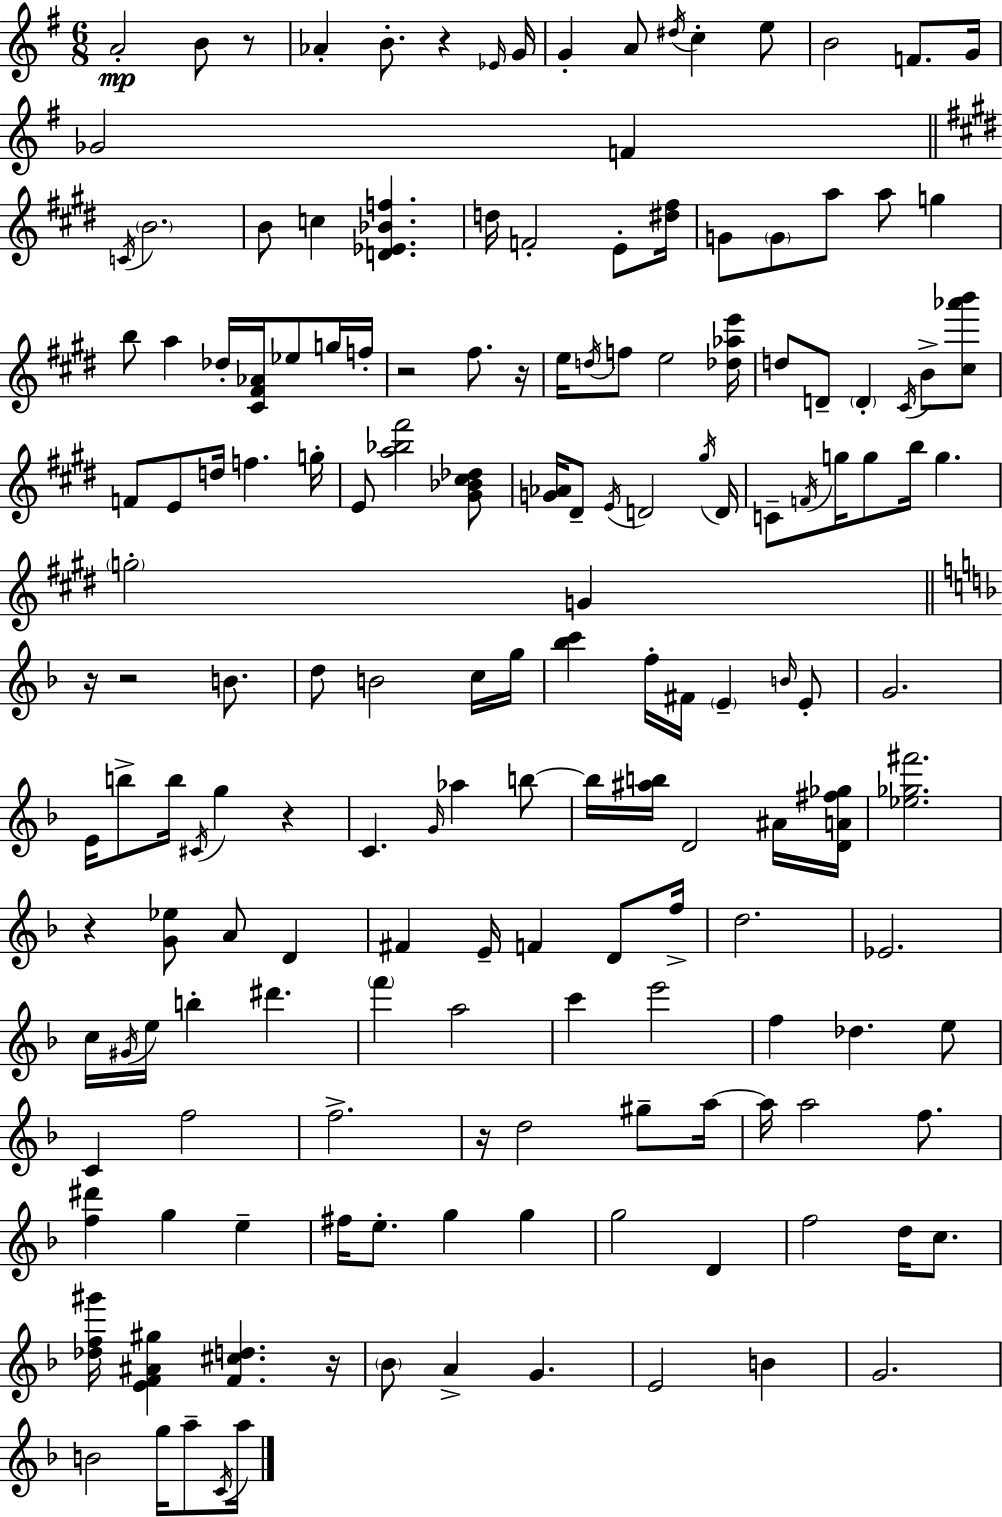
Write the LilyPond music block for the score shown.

{
  \clef treble
  \numericTimeSignature
  \time 6/8
  \key g \major
  a'2-.\mp b'8 r8 | aes'4-. b'8.-. r4 \grace { ees'16 } g'16 | g'4-. a'8 \acciaccatura { dis''16 } c''4-. e''8 | b'2 f'8. g'16 | \break ges'2 f'4 | \bar "||" \break \key e \major \acciaccatura { c'16 } \parenthesize b'2. | b'8 c''4 <d' ees' bes' f''>4. | d''16 f'2-. e'8-. <dis'' fis''>16 | g'8 \parenthesize g'8 a''8 a''8 g''4 | \break b''8 a''4 des''16-. <cis' fis' aes'>16 ees''8 g''16 f''16-. | r2 fis''8. r16 | e''16 \acciaccatura { d''16 } f''8 e''2 <des'' aes'' e'''>16 | d''8 d'8-- \parenthesize d'4-. \acciaccatura { cis'16 } b'8-> <cis'' aes''' b'''>8 | \break f'8 e'8 d''16 f''4. g''16-. | e'8 <a'' bes'' fis'''>2 <gis' bes' cis'' des''>8 | <g' aes'>16 dis'8-- \acciaccatura { e'16 } d'2 \acciaccatura { gis''16 } d'16 | c'8-- \acciaccatura { f'16 } g''16 g''8 b''16 g''4. | \break \parenthesize g''2-. g'4 | \bar "||" \break \key f \major r16 r2 b'8. | d''8 b'2 c''16 g''16 | <bes'' c'''>4 f''16-. fis'16 \parenthesize e'4-- \grace { b'16 } e'8-. | g'2. | \break e'16 b''8-> b''16 \acciaccatura { cis'16 } g''4 r4 | c'4. \grace { g'16 } aes''4 b''8~ | b''16 <ais'' b''>16 d'2 ais'16 <d' a' fis'' ges''>16 | <ees'' ges'' fis'''>2. | \break r4 <g' ees''>8 a'8 d'4 | fis'4 e'16-- f'4 d'8 f''16-> | d''2. | ees'2. | \break c''16 \acciaccatura { gis'16 } e''16 b''4-. dis'''4. | \parenthesize f'''4 a''2 | c'''4 e'''2 | f''4 des''4. e''8 | \break c'4 f''2 | f''2.-> | r16 d''2 gis''8-- a''16~ | a''16 a''2 f''8. | \break <f'' dis'''>4 g''4 e''4-- | fis''16 e''8.-. g''4 g''4 | g''2 d'4 | f''2 d''16 c''8. | \break <des'' f'' gis'''>16 <e' f' ais' gis''>4 <f' cis'' d''>4. r16 | \parenthesize bes'8 a'4-> g'4. | e'2 b'4 | g'2. | \break b'2 g''16 a''8-- \acciaccatura { c'16 } a''16 | \bar "|."
}